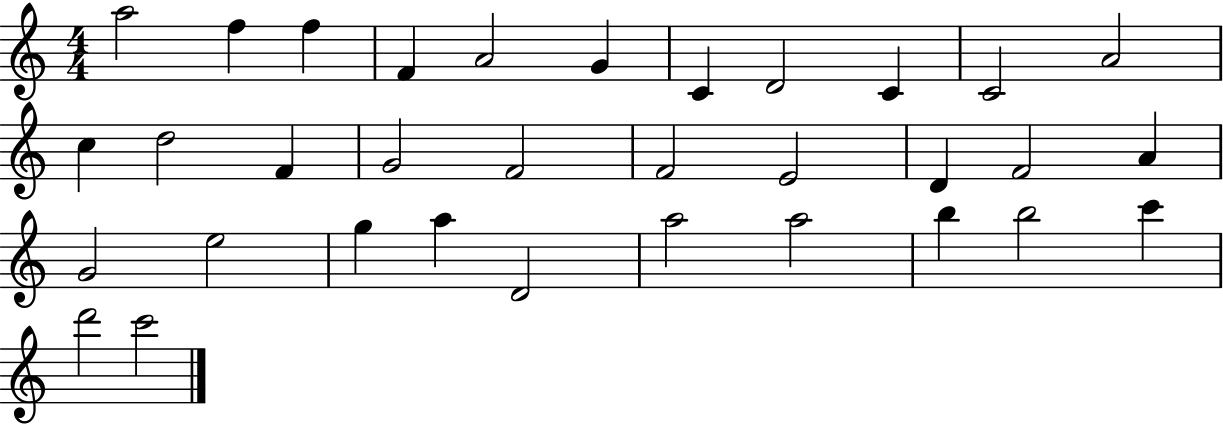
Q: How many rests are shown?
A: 0